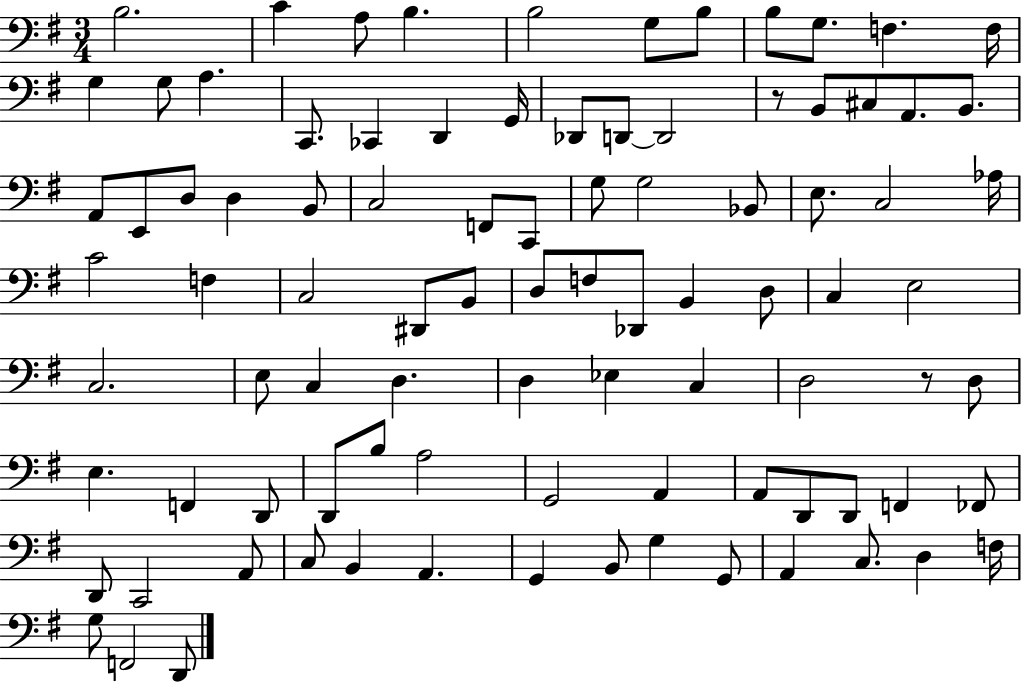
X:1
T:
M:3/4
L:1/8
K:G clef=bass
B,6 | C2 A, B,3 | B,4 G, B, | B, G,3/2 =F,3 =F,/2 |
G,2 G, A,3 | C,,3/2 _C,,2 D,,2 G,,/2 | _D,, =D,,- =D,,4 | z B,, ^C, A,,3/2 B,,3/2 |
A,, E,, D, D,2 B,, | C,4 =F,, C,, | G, G,4 _B,, | E,3/2 C,4 _A,/2 |
C4 =F,2 | C,4 ^D,, B,, | D, =F, _D,, B,,2 =D, | C,2 E,4 |
C,6 | E, C,2 D,3 | D,2 _E,2 C,2 | D,4 z D, |
E,3 =F,,2 D,, | D,, B, A,4 | G,,4 A,,2 | A,, D,, D,, =F,,2 _F,, |
D,, C,,4 A,, | C, B,,2 A,,3 | G,,2 B,, G,2 G,, | A,,2 C,3/2 D,2 =F,/2 |
G, =F,,4 D,, |]